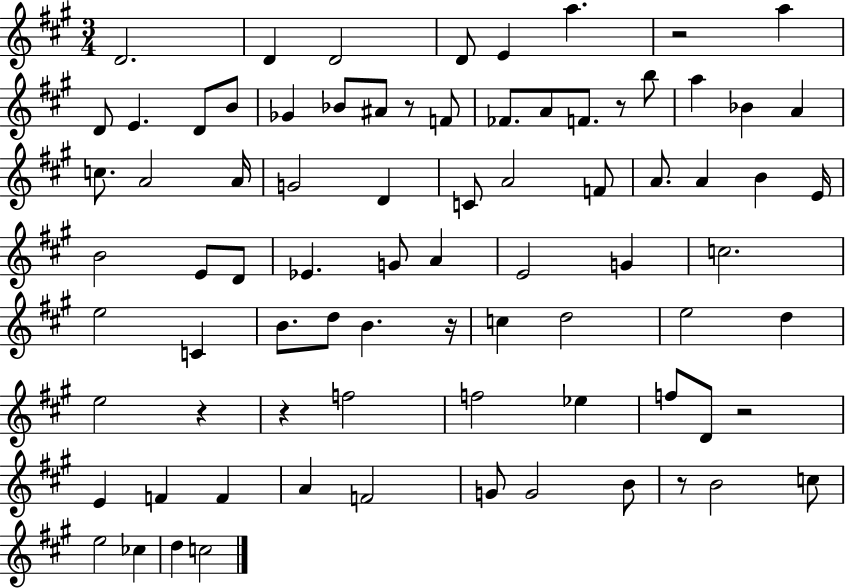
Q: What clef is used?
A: treble